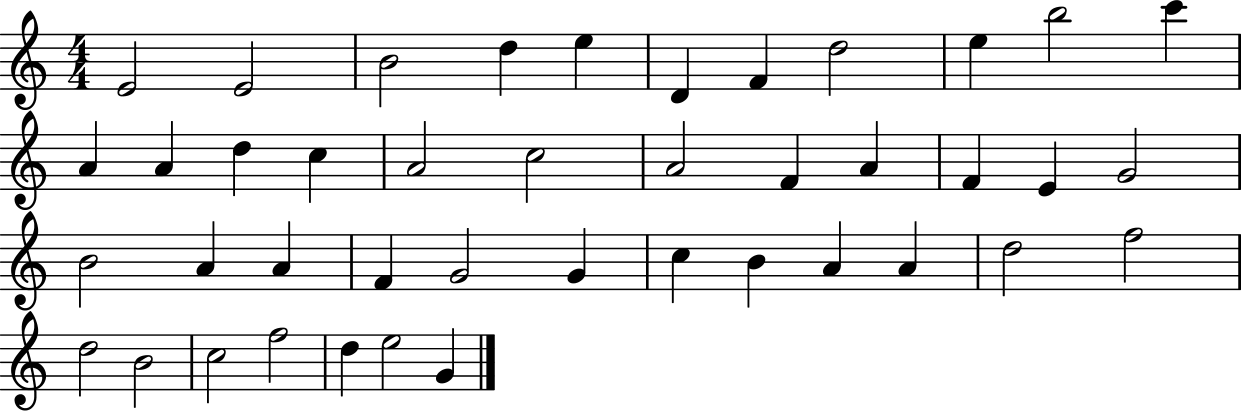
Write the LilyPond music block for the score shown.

{
  \clef treble
  \numericTimeSignature
  \time 4/4
  \key c \major
  e'2 e'2 | b'2 d''4 e''4 | d'4 f'4 d''2 | e''4 b''2 c'''4 | \break a'4 a'4 d''4 c''4 | a'2 c''2 | a'2 f'4 a'4 | f'4 e'4 g'2 | \break b'2 a'4 a'4 | f'4 g'2 g'4 | c''4 b'4 a'4 a'4 | d''2 f''2 | \break d''2 b'2 | c''2 f''2 | d''4 e''2 g'4 | \bar "|."
}